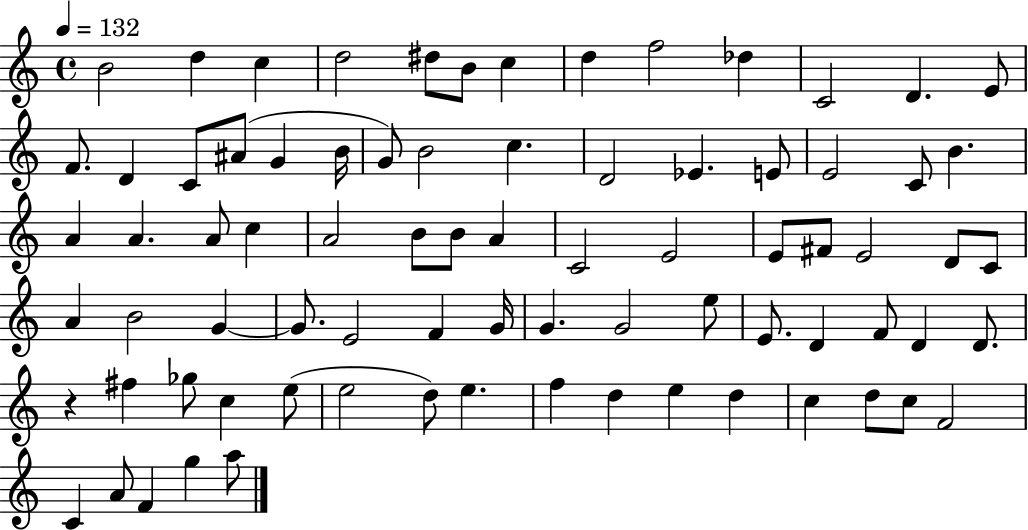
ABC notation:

X:1
T:
M:C
L:1/8
Q:1/4=132
K:C
B4 d2 c2 | d4 ^d B c2 | d2 f4 _d2 | C4 D3 E |
F3/2 D2 C (^A G2 B/2 | G) B4 c3 | D4 _E3 =E | E4 C B3 |
A2 A3 A c2 | A4 B B A2 | C4 E4 | E ^F E4 D C |
A2 B4 G2- | G3/2 E4 F2 G/2 | G3 G4 e | E3/2 D2 F D2 D3/2 |
z2 ^f2 _g c2 (e | e4 d) e3 | f2 d2 e2 d2 | c2 d c F4 |
C2 A F2 g2 a |]